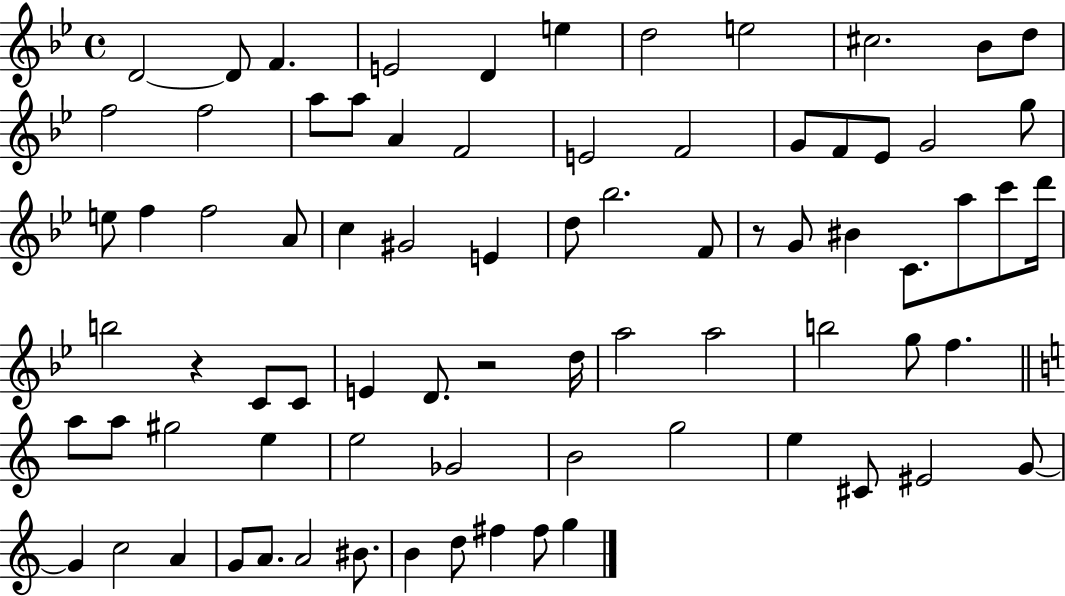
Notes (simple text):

D4/h D4/e F4/q. E4/h D4/q E5/q D5/h E5/h C#5/h. Bb4/e D5/e F5/h F5/h A5/e A5/e A4/q F4/h E4/h F4/h G4/e F4/e Eb4/e G4/h G5/e E5/e F5/q F5/h A4/e C5/q G#4/h E4/q D5/e Bb5/h. F4/e R/e G4/e B#4/q C4/e. A5/e C6/e D6/s B5/h R/q C4/e C4/e E4/q D4/e. R/h D5/s A5/h A5/h B5/h G5/e F5/q. A5/e A5/e G#5/h E5/q E5/h Gb4/h B4/h G5/h E5/q C#4/e E#4/h G4/e G4/q C5/h A4/q G4/e A4/e. A4/h B#4/e. B4/q D5/e F#5/q F#5/e G5/q